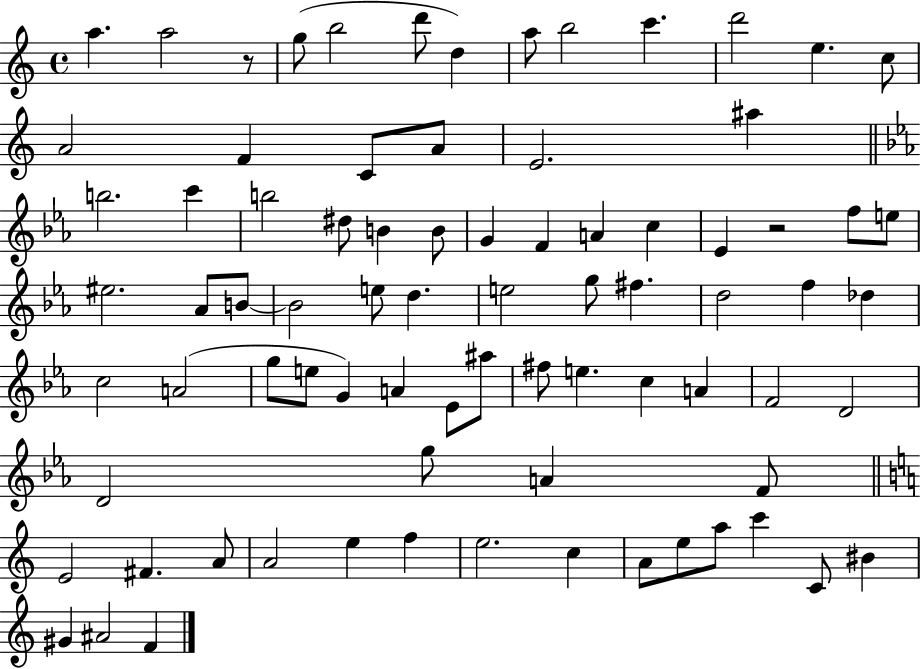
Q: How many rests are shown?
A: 2